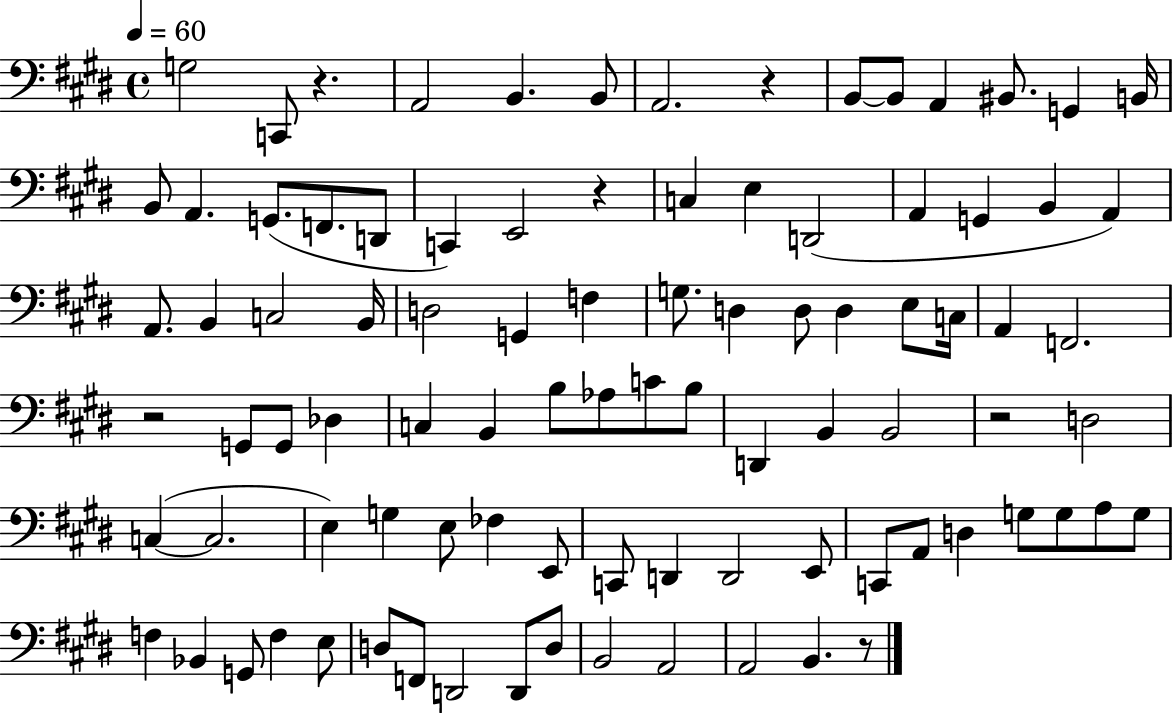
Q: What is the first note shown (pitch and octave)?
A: G3